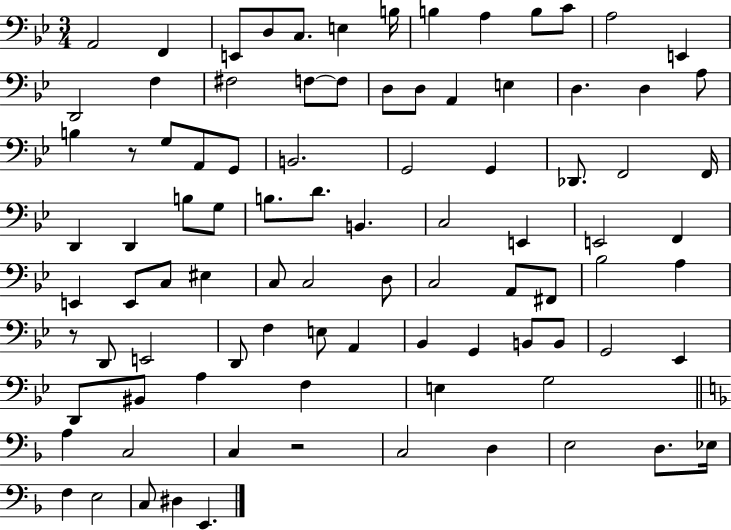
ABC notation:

X:1
T:
M:3/4
L:1/8
K:Bb clef=bass
A,,4 F,,2 | =E,, D, C,3/2 =E,2 =B,/2 | =B,2 A,2 =B, C | A,4 =E,,2 |
D,,4 F,2 | ^F,4 =F,- =F, | D, D, A,,2 =E,2 | D,3 D,2 A, |
=B,2 z G, A,, G,, | =B,,6 | G,,4 G,,2 | _D,,3/2 F,,4 F,,/2 |
D,,2 D,,2 =B, G, | =B,3/2 D3/2 =B,,3 | C,4 =E,,2 | =E,,4 F,,2 |
=E,,2 =E,, C, ^E,2 | C, C,4 D, | C,4 A,, ^F,, | B,4 A,2 |
z D,, =E,,4 | D,, F,2 =E, A,,2 | B,,2 G,,2 =B,, =B,, | G,,4 E,,2 |
D,, ^B,, A,2 F,2 | =E,2 G,4 ||
K:F clef=bass
A,2 C,4 | C,2 z4 | C,4 D,2 | E,4 D,3/2 _E,/2 |
F,2 E,4 | C, ^D,2 E,,3 |]